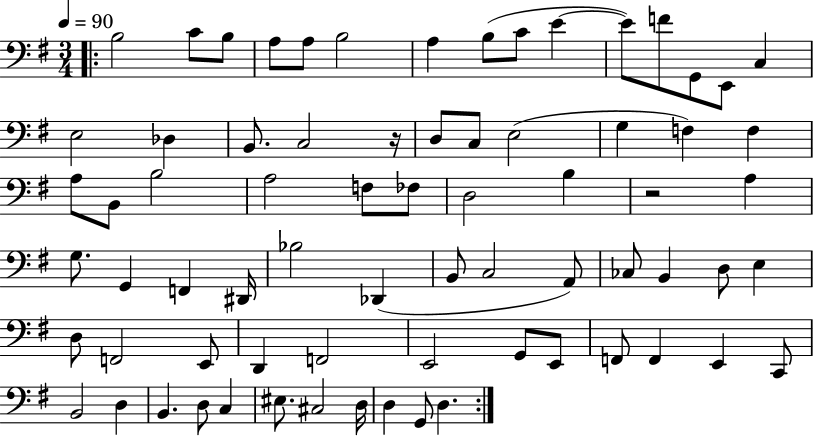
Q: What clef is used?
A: bass